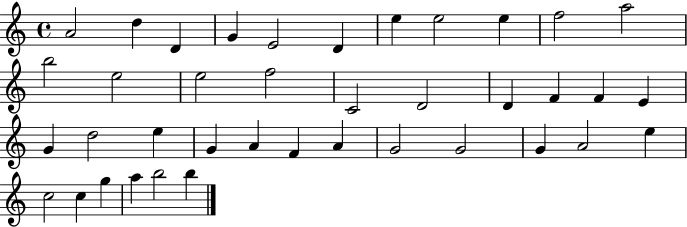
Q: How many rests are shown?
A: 0